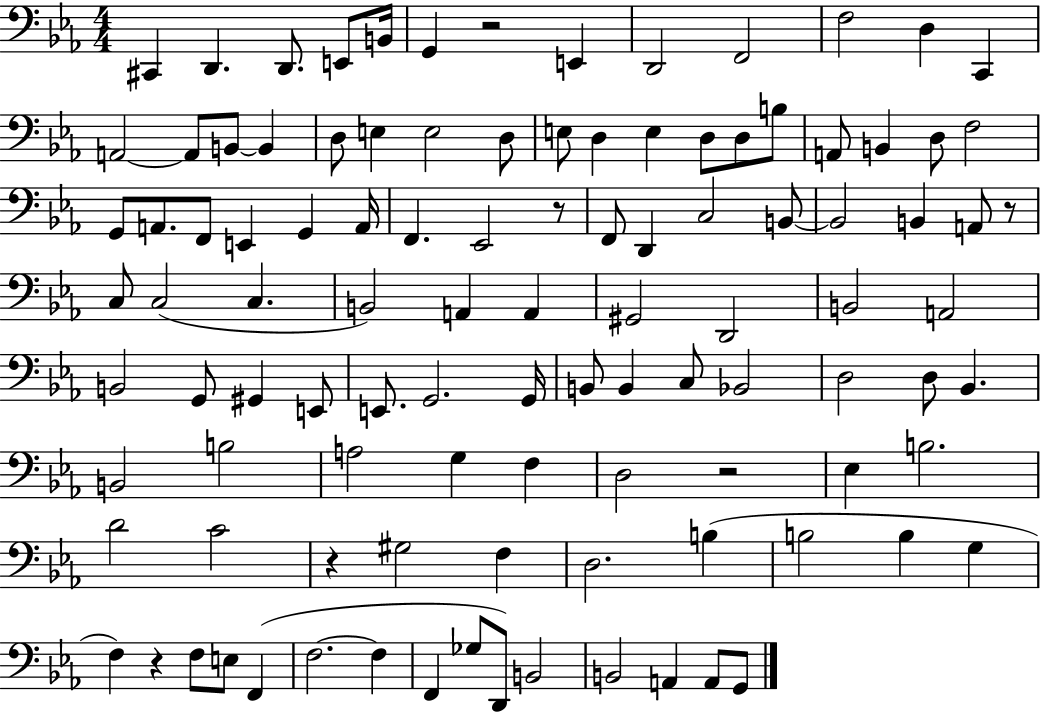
{
  \clef bass
  \numericTimeSignature
  \time 4/4
  \key ees \major
  cis,4 d,4. d,8. e,8 b,16 | g,4 r2 e,4 | d,2 f,2 | f2 d4 c,4 | \break a,2~ a,8 b,8~ b,4 | d8 e4 e2 d8 | e8 d4 e4 d8 d8 b8 | a,8 b,4 d8 f2 | \break g,8 a,8. f,8 e,4 g,4 a,16 | f,4. ees,2 r8 | f,8 d,4 c2 b,8~ | b,2 b,4 a,8 r8 | \break c8 c2( c4. | b,2) a,4 a,4 | gis,2 d,2 | b,2 a,2 | \break b,2 g,8 gis,4 e,8 | e,8. g,2. g,16 | b,8 b,4 c8 bes,2 | d2 d8 bes,4. | \break b,2 b2 | a2 g4 f4 | d2 r2 | ees4 b2. | \break d'2 c'2 | r4 gis2 f4 | d2. b4( | b2 b4 g4 | \break f4) r4 f8 e8 f,4( | f2.~ f4 | f,4 ges8 d,8) b,2 | b,2 a,4 a,8 g,8 | \break \bar "|."
}